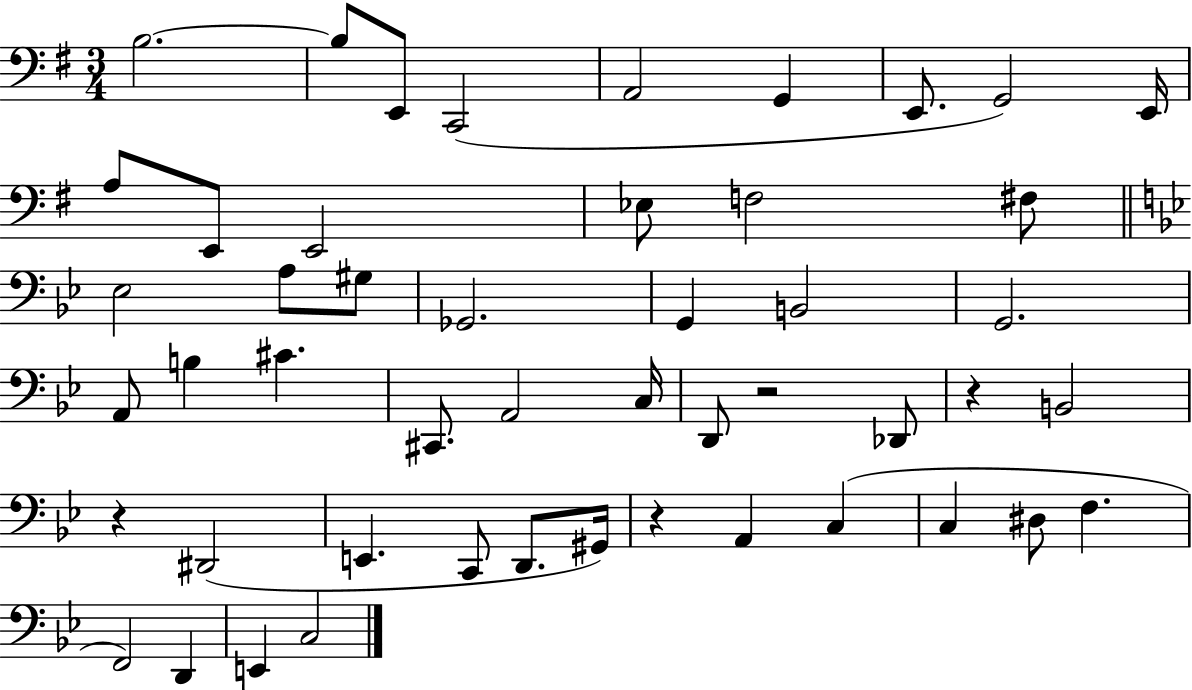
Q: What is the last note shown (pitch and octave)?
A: C3